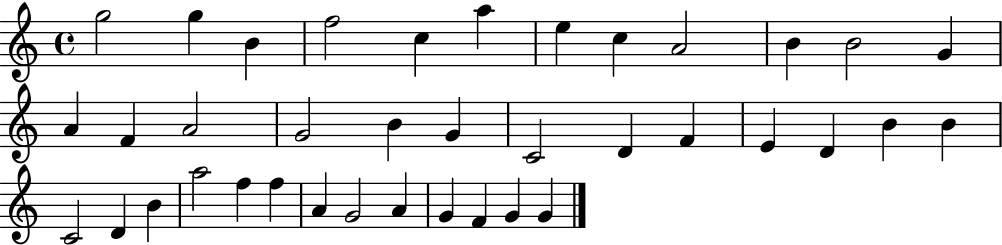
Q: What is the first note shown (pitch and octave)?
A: G5